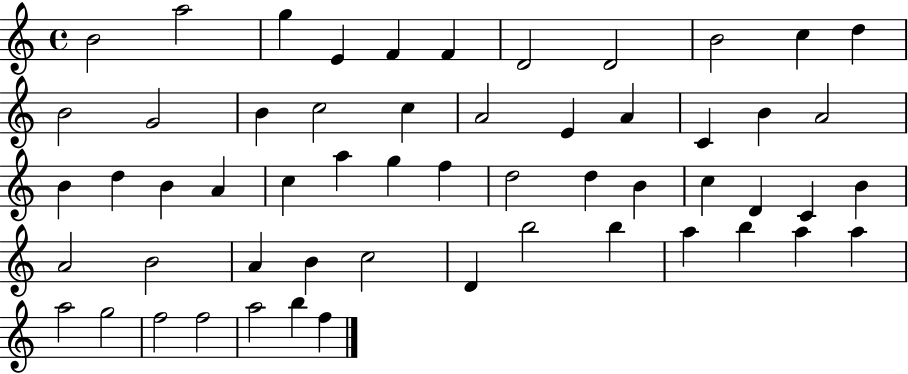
B4/h A5/h G5/q E4/q F4/q F4/q D4/h D4/h B4/h C5/q D5/q B4/h G4/h B4/q C5/h C5/q A4/h E4/q A4/q C4/q B4/q A4/h B4/q D5/q B4/q A4/q C5/q A5/q G5/q F5/q D5/h D5/q B4/q C5/q D4/q C4/q B4/q A4/h B4/h A4/q B4/q C5/h D4/q B5/h B5/q A5/q B5/q A5/q A5/q A5/h G5/h F5/h F5/h A5/h B5/q F5/q